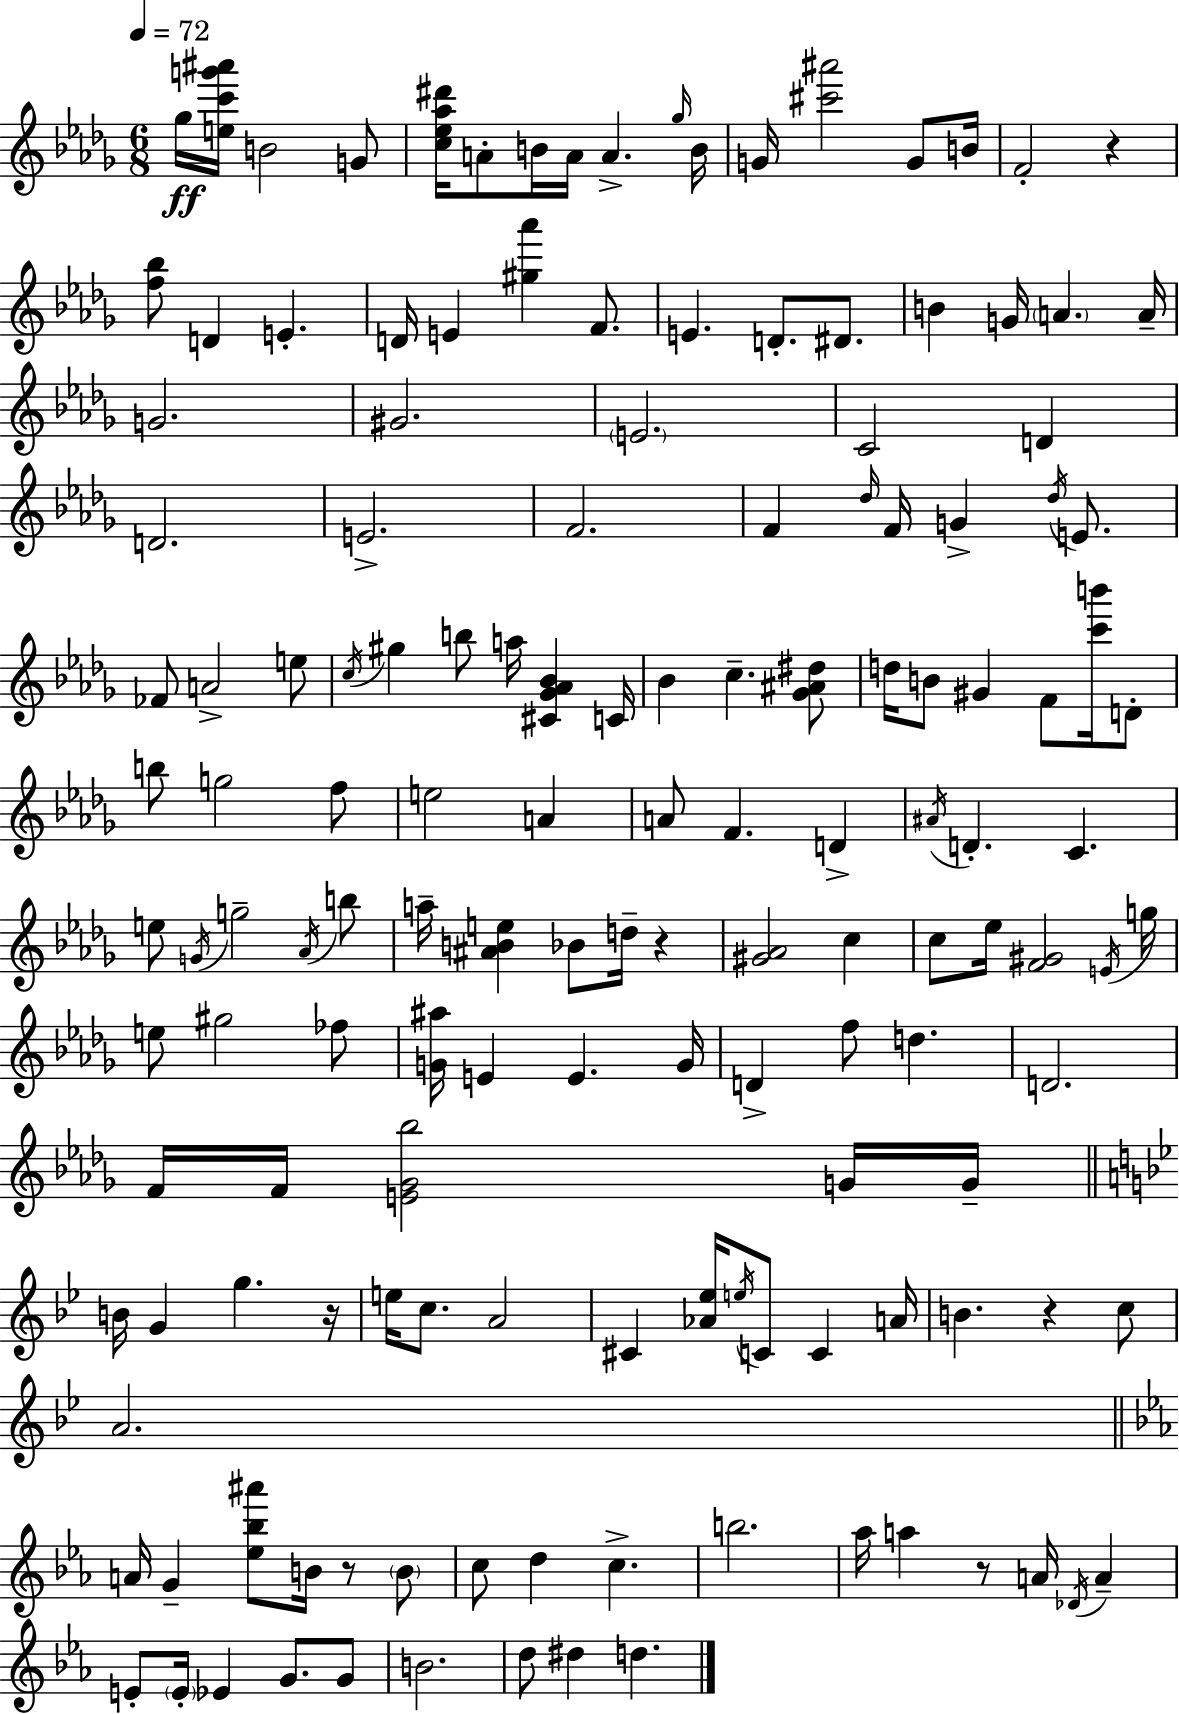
X:1
T:
M:6/8
L:1/8
Q:1/4=72
K:Bbm
!ff!g/2 [=ec'=g'^a']/2 =B4 =G | [cea^d']/2 .=A =B/2 =A/2 !accent!=A3 {g/2} =B/2 | =G/2 [^c'^a']4 =G =B/2 | .F4 z2 |
[fb] =D2 .=E3 | =D/2 =E2 [^ga']2 F3/2 | =E3 .=D3/2 ^D3/2 | =B2 =G/2 =A3 !tenuto!=A/2 |
=G6 | ^G6 | =E6 | C4 =D2 |
=D6 | !accent!=E6 | F6 | F2 {d/2} F/2 !accent!=G2 {/d/2} =E3/2 |
_F !accent!=A4 =e | {/c/2} ^g2 =b =a/2 [^C_G_A_B]2 =C/2 | B2 !tenuto!c3 [G^A^d] | =d/2 =B ^G2 F [c'=b']/2 .=D |
=b =g4 f | =e4 =A2 | =A F3 !accent!=D2 | {/^A/2} .=D3 C3 |
=e {/=G/2} !tenuto!=g4 {/A/2} =b | !tenuto!=a/2 [^A=B=e]2 _B !tenuto!=d/2 z2 | [^GA]4 c2 | c e/2 [F^G]4 {/=E/2} =g/2 |
=e ^g4 _f | [=G^a]/2 =E2 =E3 =G/2 | !accent!=D2 f =d3 | =D6 |
F/2 F/2 [=EGb]4 =G/2 !tenuto!=G/2 ||
K:Bb
=B/2 G2 g3 z/2 | =e/2 c3/2 A4 | ^C2 [_Ae]/2 {/=e/2} =C =C2 =A/2 | =B3 z2 c |
A6 ||
K:Cm
=A/2 !tenuto!G2 [eb^a'] =B/2 z =B | c d2 !accent!c3 | =b6 | a/2 =a2 z =A/2 {/_D/2} !tenuto!=A2 |
.=E .=E/2 _E2 G3/2 G | =B6 | d ^d2 =d3 |]